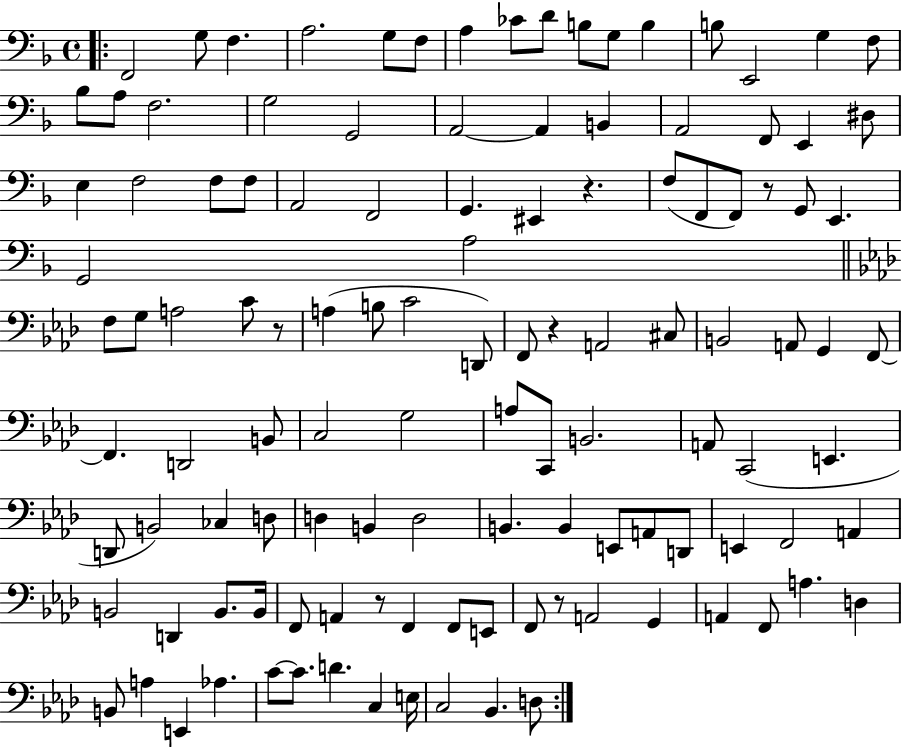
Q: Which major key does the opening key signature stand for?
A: F major